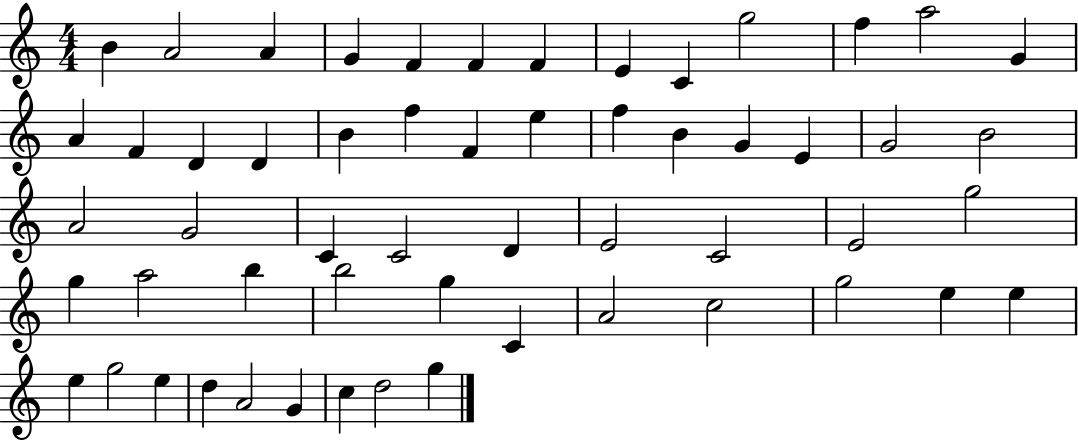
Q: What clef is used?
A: treble